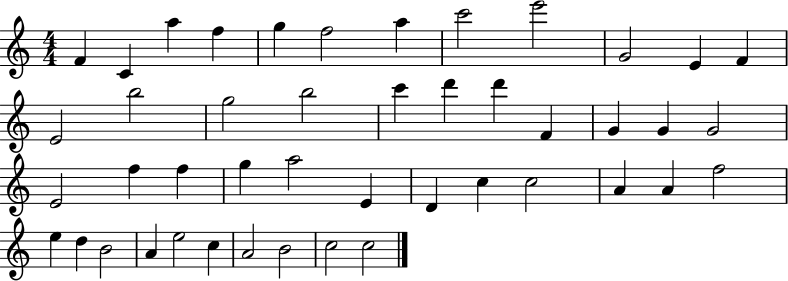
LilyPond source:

{
  \clef treble
  \numericTimeSignature
  \time 4/4
  \key c \major
  f'4 c'4 a''4 f''4 | g''4 f''2 a''4 | c'''2 e'''2 | g'2 e'4 f'4 | \break e'2 b''2 | g''2 b''2 | c'''4 d'''4 d'''4 f'4 | g'4 g'4 g'2 | \break e'2 f''4 f''4 | g''4 a''2 e'4 | d'4 c''4 c''2 | a'4 a'4 f''2 | \break e''4 d''4 b'2 | a'4 e''2 c''4 | a'2 b'2 | c''2 c''2 | \break \bar "|."
}